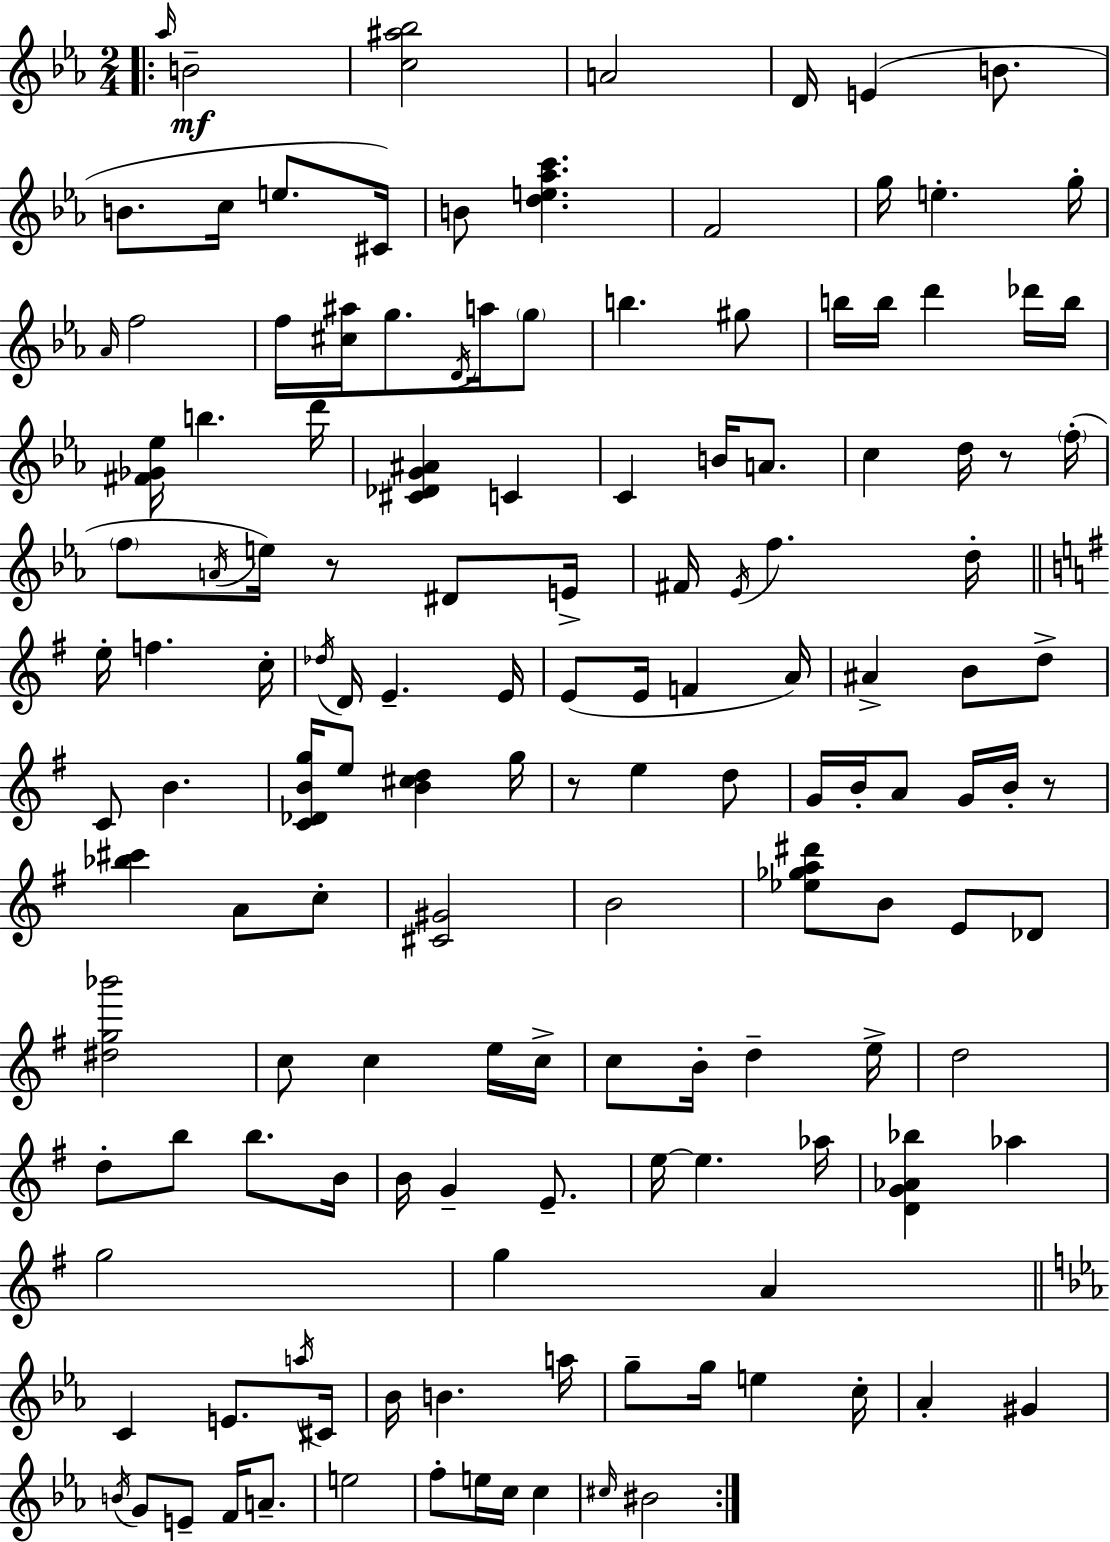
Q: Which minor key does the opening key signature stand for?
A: C minor